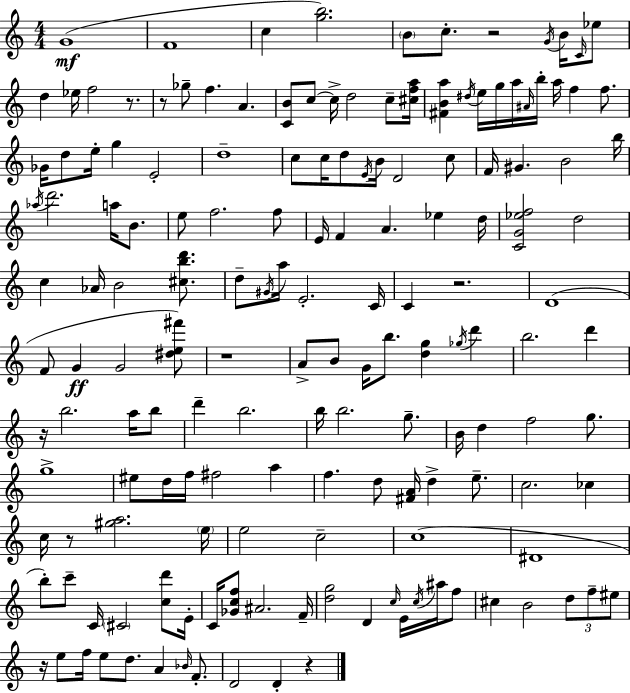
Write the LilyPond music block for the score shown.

{
  \clef treble
  \numericTimeSignature
  \time 4/4
  \key a \minor
  g'1(\mf | f'1 | c''4 <g'' b''>2.) | \parenthesize b'8 c''8.-. r2 \acciaccatura { g'16 } b'16 \grace { c'16 } ees''8 | \break d''4 ees''16 f''2 r8. | r8 ges''8-- f''4. a'4. | <c' b'>8 c''8~ c''16-> d''2 c''8-- <cis'' f'' a''>16 | <fis' b' a''>4 \acciaccatura { dis''16 } e''16 g''16 a''16 \grace { ais'16 } b''16-. a''16 f''4 f''8. | \break ges'16 d''8 e''16-. g''4 e'2-. | d''1-- | c''8 c''16 d''8 \acciaccatura { e'16 } b'16 d'2 c''8 | f'16 gis'4. b'2 b''16 | \break \acciaccatura { aes''16 } d'''2. a''16 b'8. | e''8 f''2. f''8 | e'16 f'4 a'4. ees''4 d''16 | <c' g' ees'' f''>2 d''2 | \break c''4 aes'16 b'2 <cis'' b'' d'''>8. | d''8-- \acciaccatura { gis'16 } a''16 e'2.-. c'16 | c'4 r2. | d'1( | \break f'8 g'4\ff g'2 <dis'' e'' fis'''>8) | r1 | a'8-> b'8 g'16 b''8. <d'' g''>4 \acciaccatura { ges''16 } d'''4 | b''2. d'''4 | \break r16 b''2. a''16 b''8 | d'''4-- b''2. | b''16 b''2. g''8.-- | b'16 d''4 f''2 g''8. | \break g''1-> | eis''8 d''16 f''16 fis''2 a''4 | f''4. d''8 <fis' a'>16 d''4-> e''8.-- | c''2. ces''4 | \break c''16 r8 <gis'' a''>2. \parenthesize e''16 | e''2 c''2-- | c''1( | dis'1 | \break b''8-.) c'''8-- c'16 \parenthesize cis'2 <c'' d'''>8 e'16-. | c'16 <ges' c'' f''>8 ais'2. f'16-- | <d'' g''>2 d'4 \grace { c''16 } e'16 \acciaccatura { c''16 } ais''16 f''8 | cis''4 b'2 \tuplet 3/2 { d''8 f''8-- eis''8 } | \break r16 e''8 f''16 e''8 d''8. a'4 \grace { bes'16 } f'8.-. | d'2 d'4-. r4 | \bar "|."
}